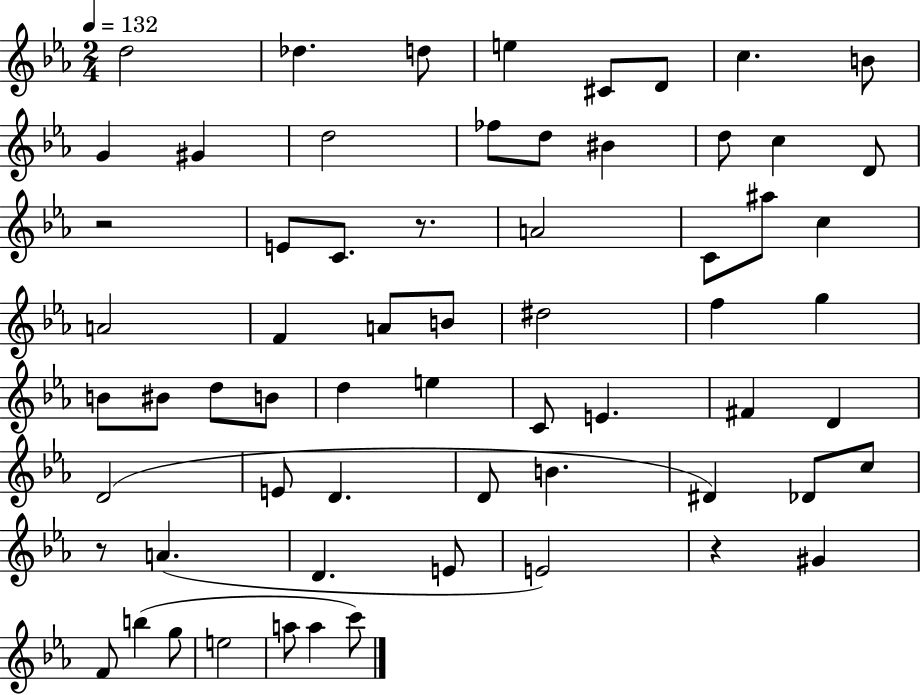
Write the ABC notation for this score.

X:1
T:
M:2/4
L:1/8
Q:1/4=132
K:Eb
d4 | _d3 =d | =e2 ^C D | c3 =B |
G2 ^G2 | d4 | _f d ^B2 | d c2 D |
z4 | =E C3/2 z3/2 | =A4 | C ^a c2 |
=A4 | F2 =A =B | ^d4 | f2 g2 |
=B ^B d =B | d2 =e2 | C =E3 | ^F2 D2 |
(D4 | =E D3 | D =B3 | ^D2) _D c |
z (=A3 | D3 =E | =E4) | z2 ^G2 |
F (=b2 g | =e4 | =a =a2 c') |]